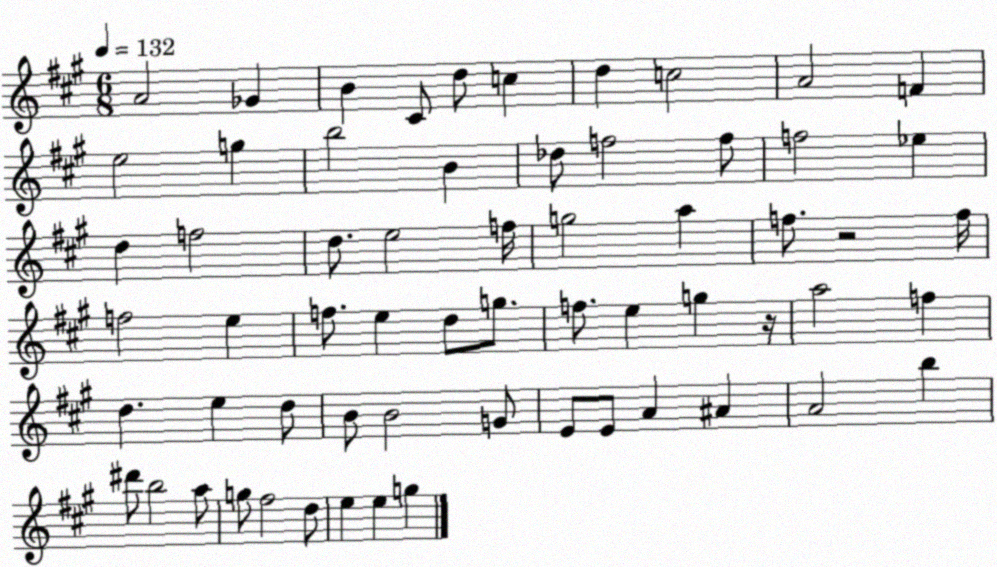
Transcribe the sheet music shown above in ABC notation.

X:1
T:
M:6/8
L:1/8
Q:1/4=132
K:A
A4 _G2 | B2 C d =c2 | d2 =c4 | A4 =F2 |
e4 =g2 | b4 B2 | _d =f4 =f | =f4 _e2 |
d2 =f4 | d3/2 e4 =f/2 | =g4 a2 | =f3/2 z4 =f/2 |
=f4 e2 | =f3/2 e2 d =g3/2 | =f3/2 e2 =g2 z/2 | a4 =f2 |
d3 e2 d | B B4 =G | E E A2 ^A2 | A4 b2 |
^d' b4 a | =g f4 d | e2 e2 =g2 |]